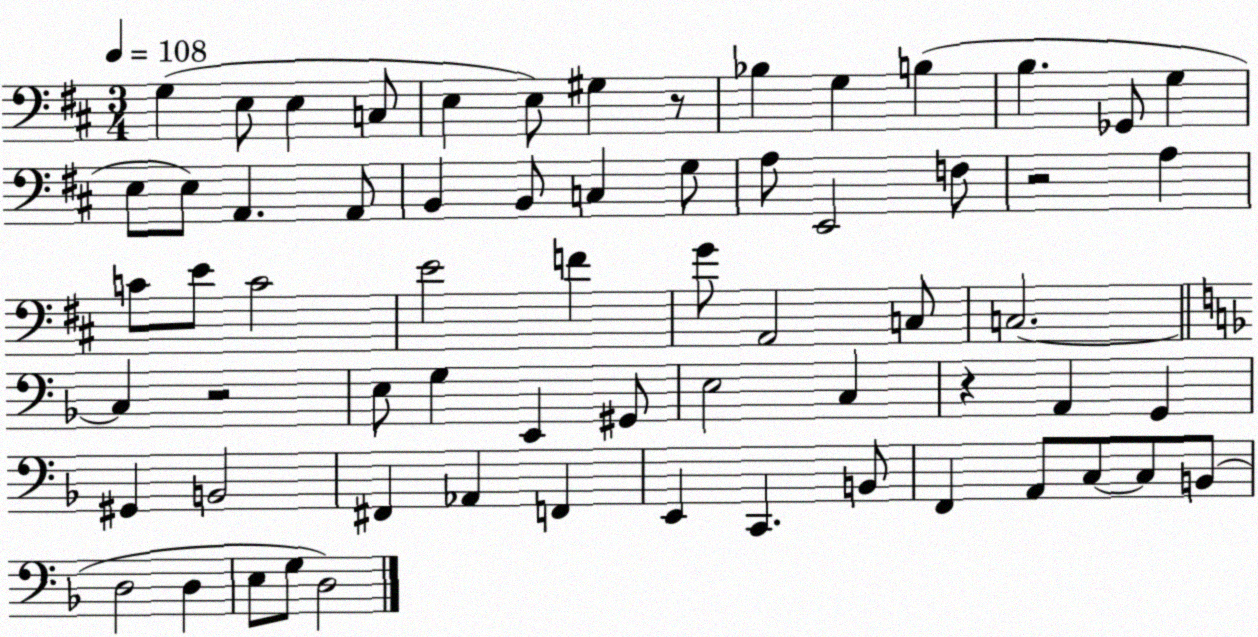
X:1
T:
M:3/4
L:1/8
Q:1/4=108
K:D clef=bass
(G,2 E, E,2 =C, | E,2 E,) ^G,2 z | _B,2 G,2 (=B,2 | B,3 _G,, =G,2 |
E, E,) A,,3 A,, | B,,2 B,, =C,2 G, | A, E,,4 =F, | z4 A,2 |
=C E =C4 | E4 =F2 | G A,,4 =C, | =C,6- ||
K:Dm clef=bass
C,2 z4 | E, G,2 E,,2 ^G,, | E,4 C,2 | z2 A,,2 G,,2 |
^G,,2 =B,,4 | ^F,,2 _A,,2 =F,,2 | E,,2 C,,3 =B,, | F,,2 A,, C,- C, (=B,, |
D,4 D,2 | E, G, D,4) |]